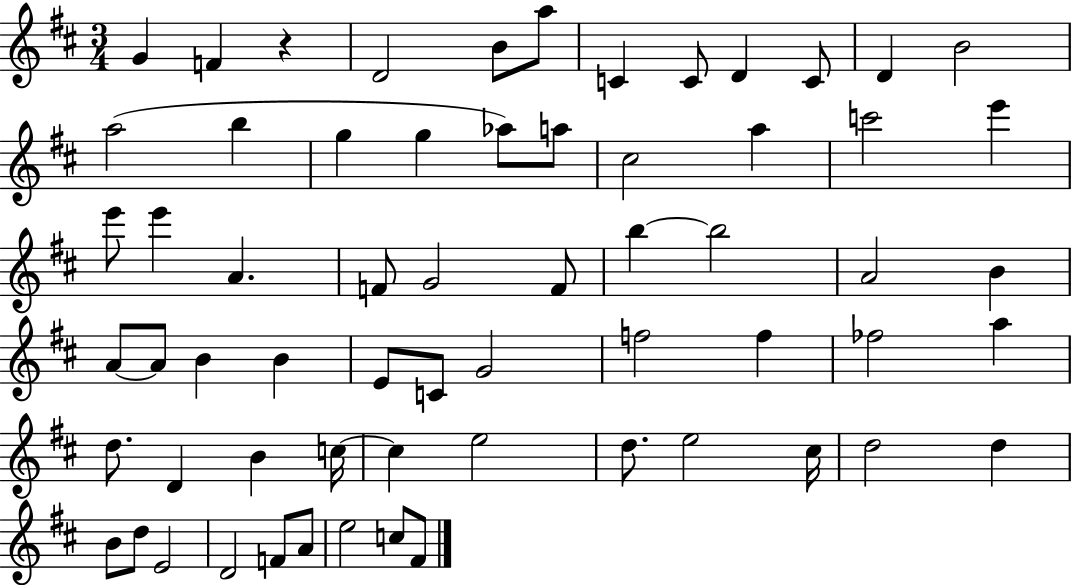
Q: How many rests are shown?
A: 1